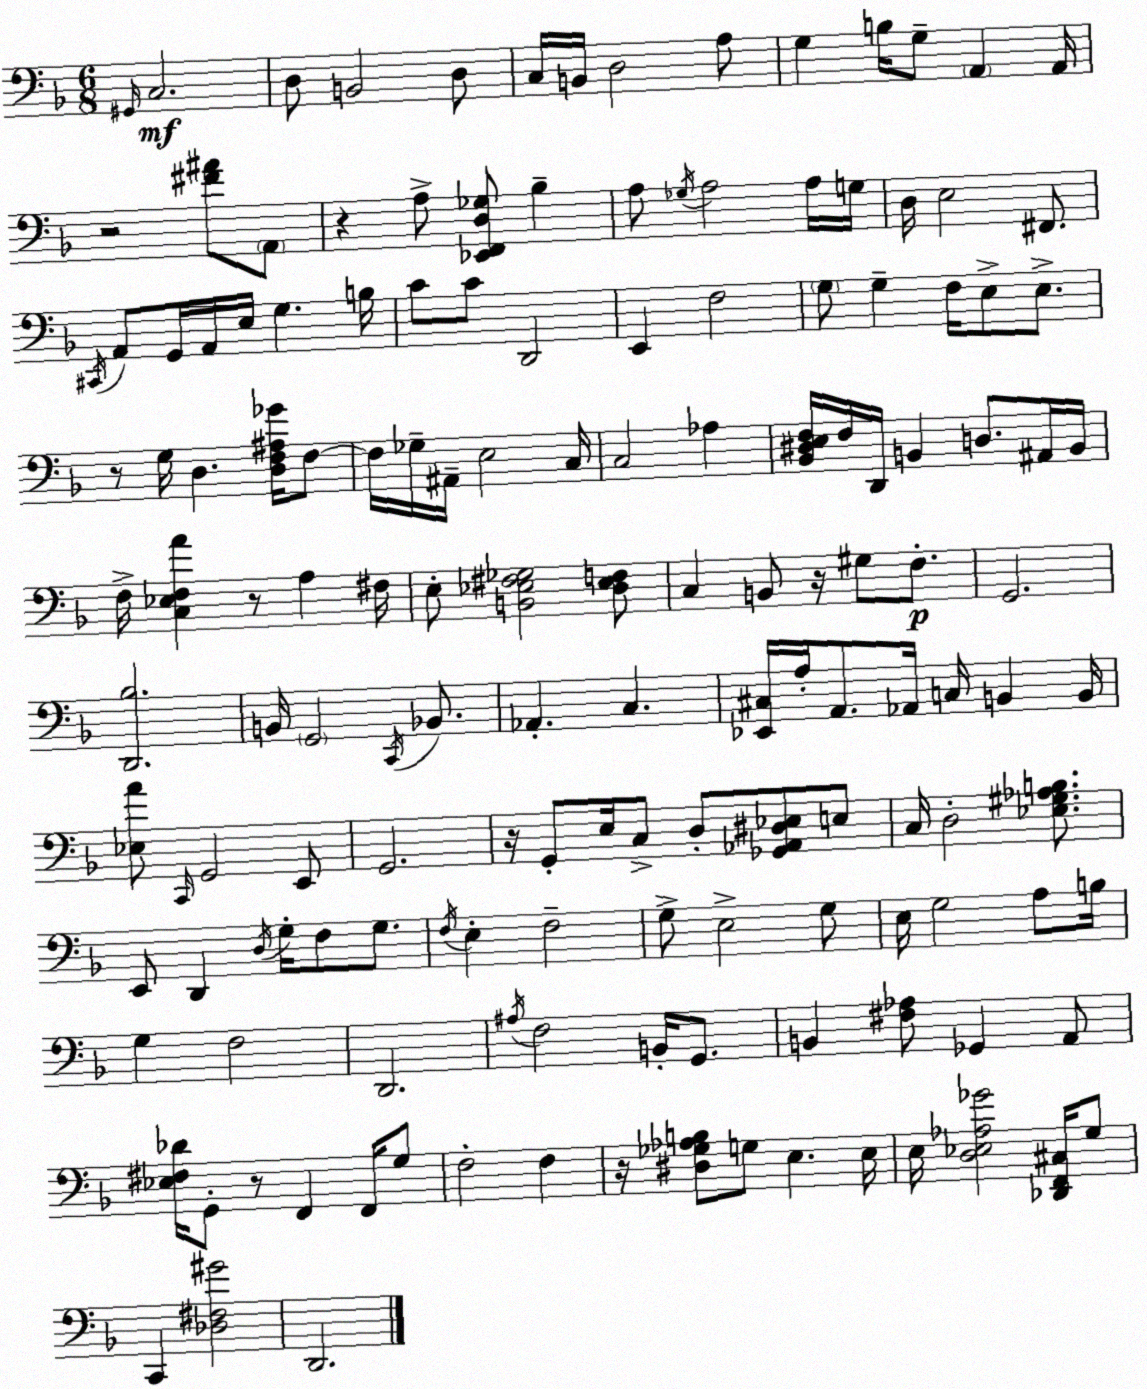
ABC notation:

X:1
T:
M:6/8
L:1/8
K:Dm clef=bass
{^G,,/2} !mf!C,6 | D, =B,,4 D, | C,/2 =B,,/2 D,4 A, | G,2 =B,/2 !tenuto!G, A,,2 A,,/2 |
z4 [^F^A] =A,, | z2 !accent!A, [_E,,F,,D,_G,] !tenuto!B,2 | A, {/_G,/2} A,4 A,/2 =G,/2 | D,/2 E,4 ^F,,3/2 |
{/^C,,/2} A,, G,,/2 A,,/2 E,/2 G,3 =B,/2 | C C D,,4 | E,,2 F,4 | G, !tenuto!G,2 F,/2 !accent!E, !accent!E,3/2 |
z G,/2 D,3 [D,F,^A,_G]/2 F,- | F,/2 !tenuto!_G,/2 !tenuto!^A,,/2 E,4 C,/2 | C,4 _A,2 | [B,,^D,E,F,]/2 F,/2 =D,,/2 =B,,2 =D,3/2 ^A,,/2 =B,,/2 |
!accent!F,/2 [C,_E,F,A]2 z A,2 ^F,/2 | .E, [=B,,_E,^F,_G,]4 [D,_E,=F,] | C,2 =B,, z/2 ^G, !p!.F,3/2 | G,,6 |
[D,,B,]6 | =B,,/2 G,,4 {/C,,/2} _B,,3/2 | ._A,,3 C,3 | [_E,,^C,]/2 .A,/2 A,,3/2 _A,,/2 =C,/2 =B,,2 =B,,/2 |
[_E,A] {C,,/2} G,,4 =E,, | G,,6 | z/2 .G,, E,/2 !accent!C, .D, [_G,,_A,,^D,_E,] =E, | C,/2 .D,4 [_E,^G,_A,=B,]3/2 |
E,, D,,2 {/D,/2} .G,/2 F, G,3/2 | {/F,/2} .E,2 !tenuto!F,4 | !accent!G, !accent!E,4 G, | E,/2 G,4 A, =B,/2 |
G,2 F,4 | D,,6 | {/^A,/2} F,4 .=B,,/2 G,,3/2 | =B,,2 [^F,_A,] _G,,2 =A,, |
[_E,^F,_D]/2 .G,, z =F,,2 =F,,/2 G, | .F,4 F,2 | z/2 [^D,_G,_A,=B,] =G, E,3 E,/2 | E,/2 [D,_E,_A,_G]4 [_D,,F,,^C,]/2 =G, |
C,,2 [_D,^F,^G]4 | D,,6 |]